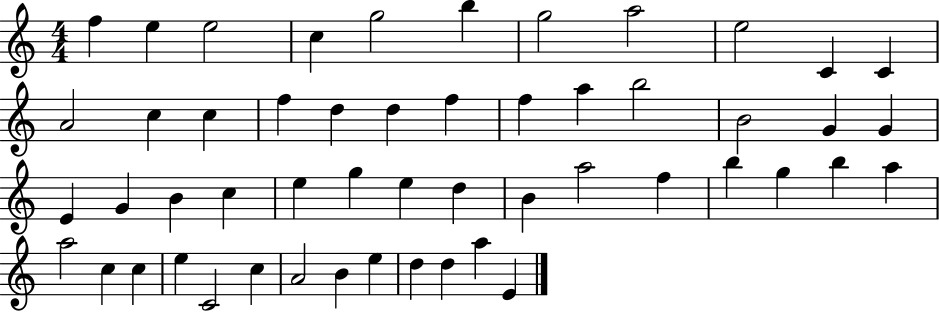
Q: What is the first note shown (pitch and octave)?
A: F5